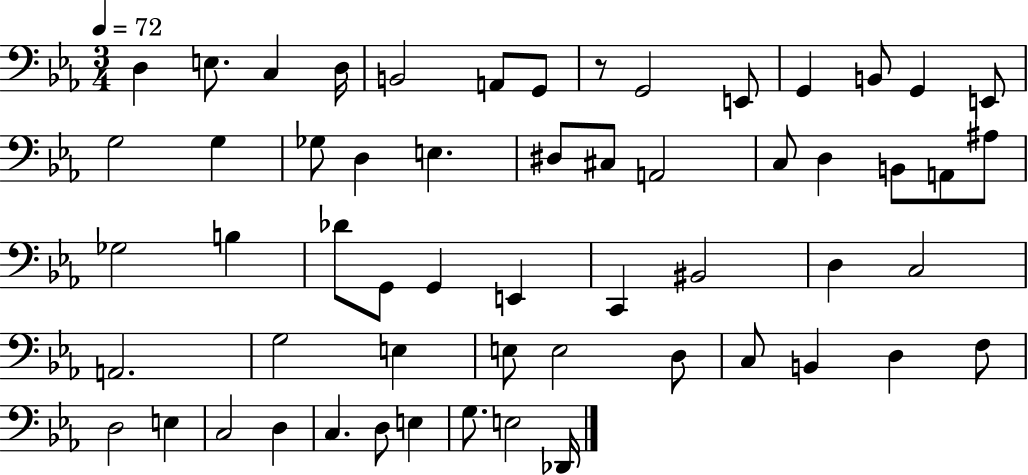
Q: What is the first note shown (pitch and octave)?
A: D3